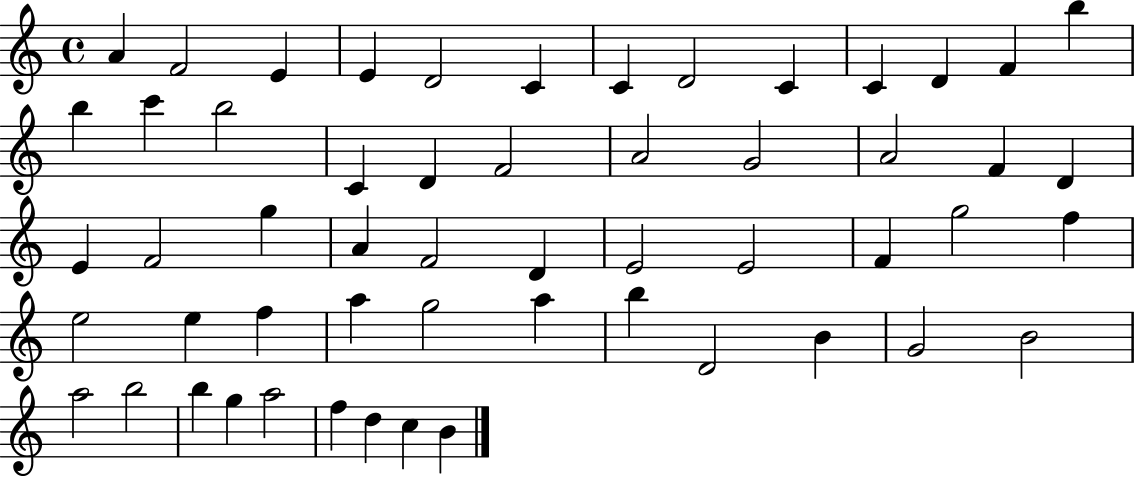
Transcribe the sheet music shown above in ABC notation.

X:1
T:
M:C
L:1/8
K:C
A2 F4 E2 | E2 D4 C2 | C2 D4 C2 | C2 D2 F2 b2 |
b2 c'2 b4 | C2 D2 F4 | A4 G4 | A4 F2 D2 |
E2 F4 g2 | A2 F4 D2 | E4 E4 | F2 g4 f2 |
e4 e2 f2 | a2 g4 a2 | b2 D4 B2 | G4 B4 |
a4 b4 | b2 g2 a4 | f2 d2 c2 B2 |]